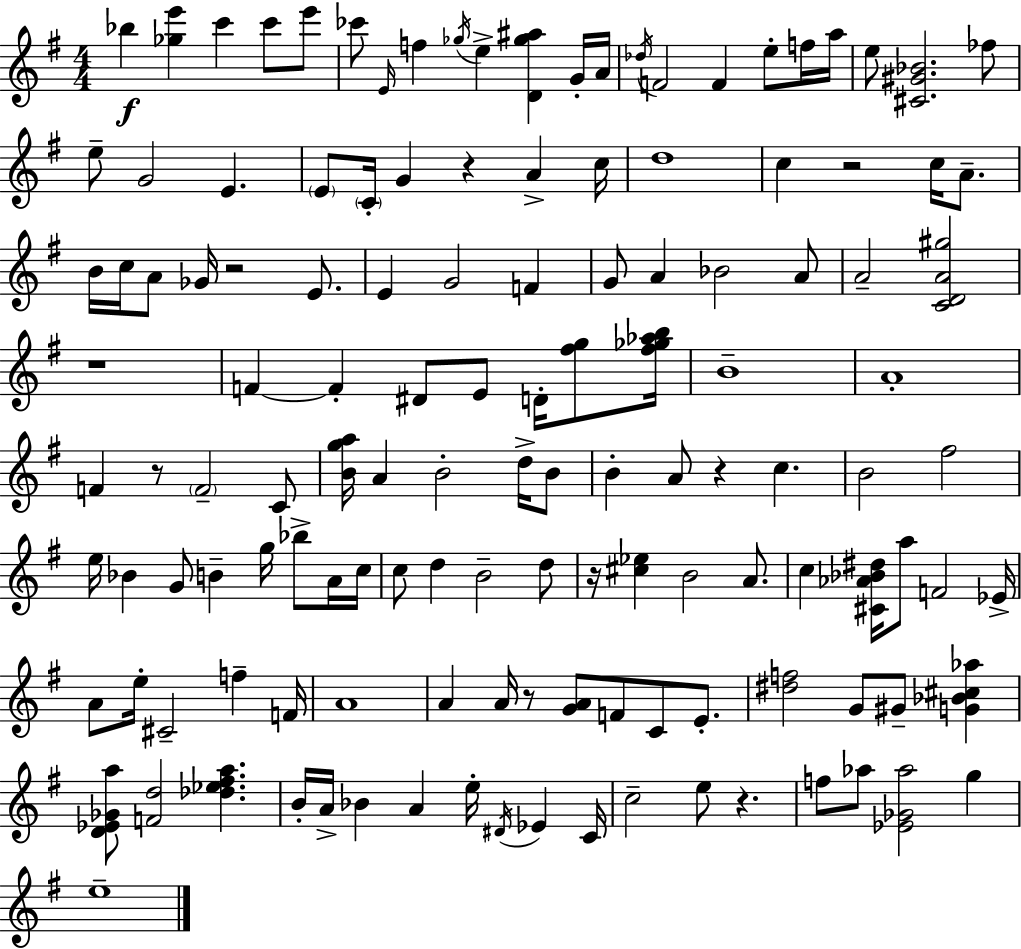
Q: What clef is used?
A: treble